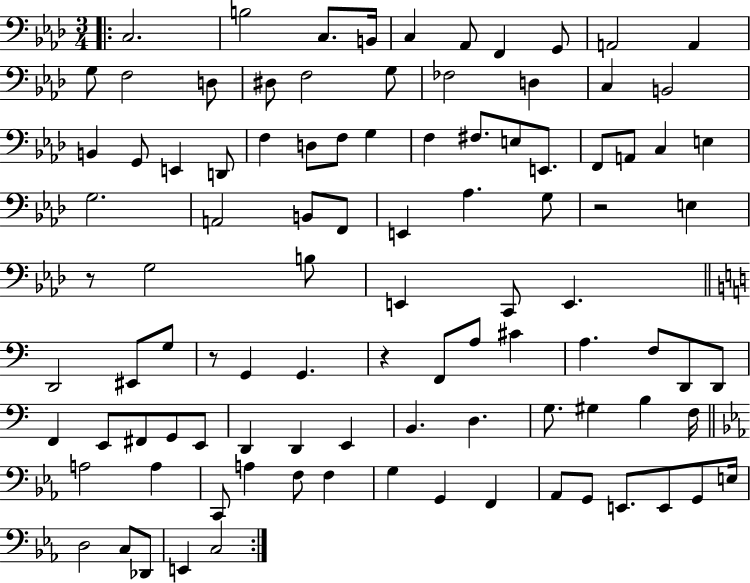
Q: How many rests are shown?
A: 4